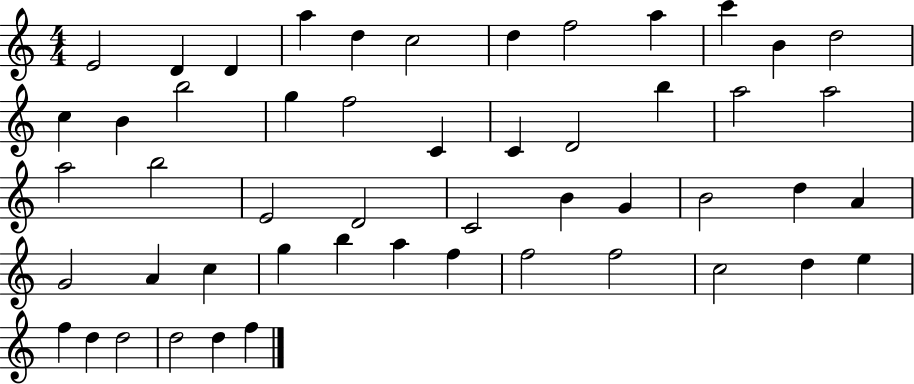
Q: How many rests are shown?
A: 0